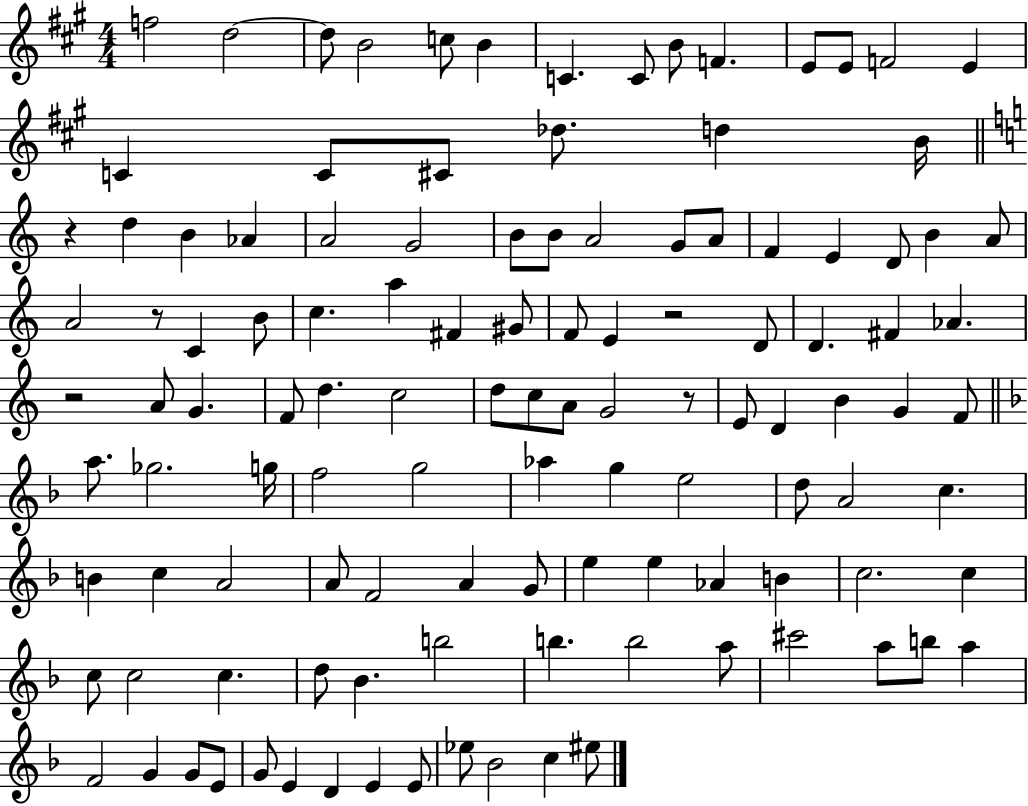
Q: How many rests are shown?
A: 5